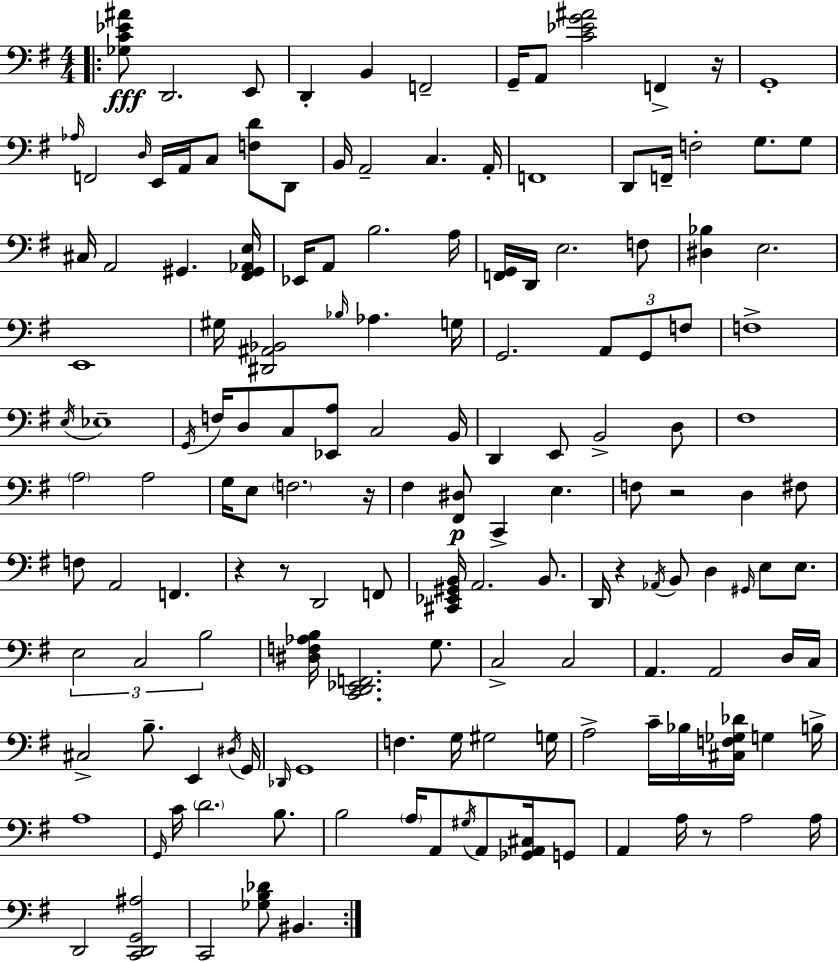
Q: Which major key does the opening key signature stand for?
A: G major